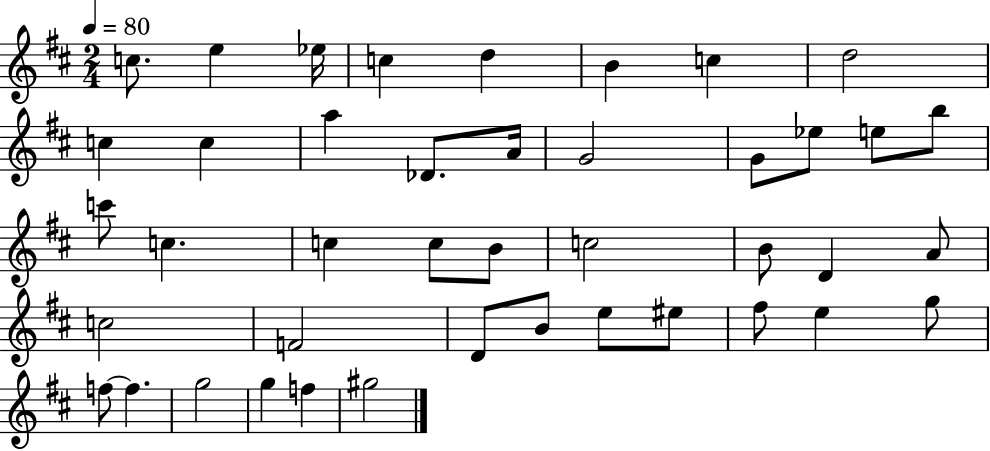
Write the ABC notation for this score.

X:1
T:
M:2/4
L:1/8
Q:1/4=80
K:D
=c3/2 e2 _e/2 | =c2 d2 | B2 =c2 | d4 |
=c2 =c2 | a2 _D3/2 A/2 | G4 | G _e =e b |
=c' =c3 | =c2 =c B | =c4 | B D2 A |
=c4 | =F4 | D B e ^e | f e2 g |
=f- =f3 | g4 | g2 =f2 | ^g4 |]